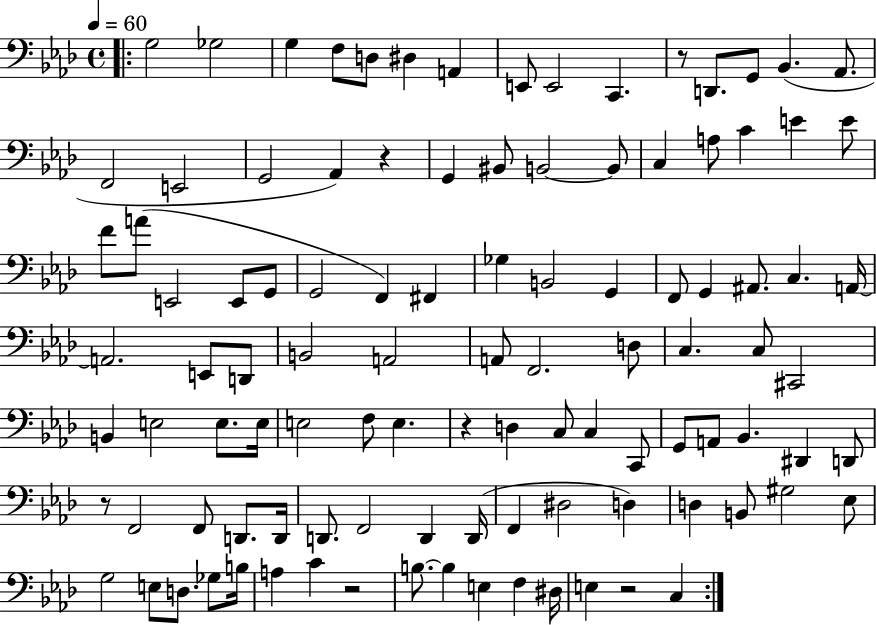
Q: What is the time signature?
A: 4/4